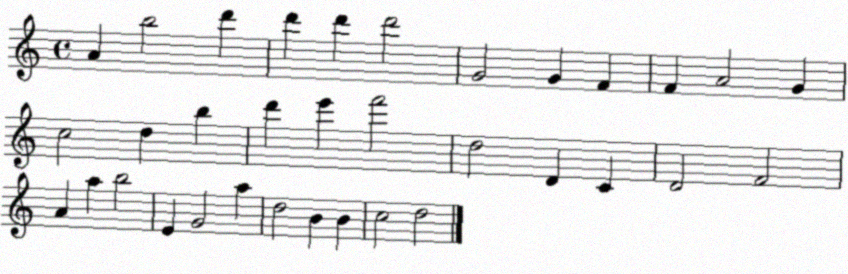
X:1
T:
M:C
L:1/8
K:C
A2 b4 d'2 | d'2 d'2 d'4 | G4 G2 F2 | F2 A4 G2 |
c4 d2 b2 | d'2 e'2 f'4 | d4 D2 C2 | D4 F4 |
A2 a2 b4 | E2 G4 a2 | d4 B2 B2 | c4 d4 |]